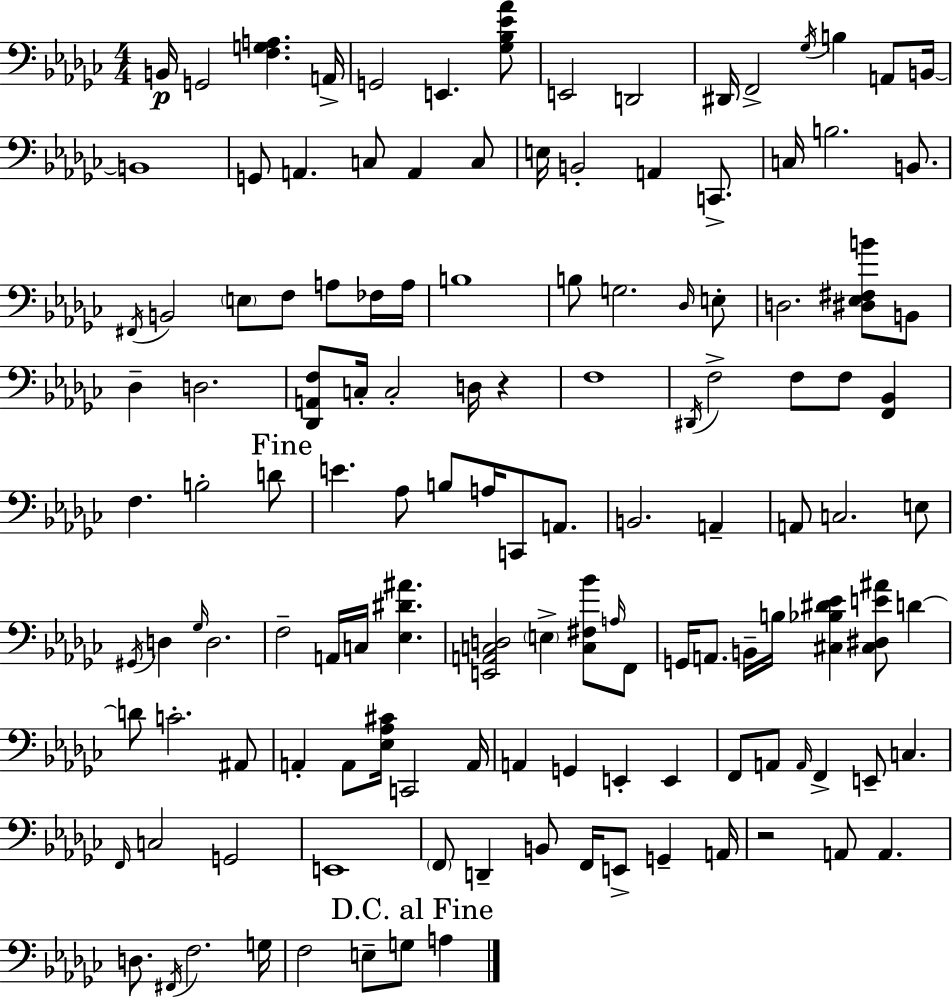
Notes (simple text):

B2/s G2/h [F3,G3,A3]/q. A2/s G2/h E2/q. [Gb3,Bb3,Eb4,Ab4]/e E2/h D2/h D#2/s F2/h {Gb3/s} B3/q A2/e B2/s B2/w G2/e A2/q. C3/e A2/q C3/e E3/s B2/h A2/q C2/e. C3/s B3/h. B2/e. {F#2/s} B2/h E3/e F3/e A3/e Fb3/s A3/s B3/w B3/e G3/h. {Db3/s} E3/e D3/h. [D#3,Eb3,F#3,B4]/e B2/e Db3/q D3/h. [Db2,A2,F3]/e C3/s C3/h D3/s R/q F3/w {D#2/s} F3/h F3/e F3/e [F2,Bb2]/q F3/q. B3/h D4/e E4/q. Ab3/e B3/e A3/s C2/e A2/e. B2/h. A2/q A2/e C3/h. E3/e {G#2/s} D3/q {Gb3/s} D3/h. F3/h A2/s C3/s [Eb3,D#4,A#4]/q. [E2,A2,C3,D3]/h E3/q [C3,F#3,Bb4]/e {A3/s} F2/e G2/s A2/e. B2/s B3/s [C#3,Bb3,D#4,Eb4]/q [C#3,D#3,E4,A#4]/e D4/q D4/e C4/h. A#2/e A2/q A2/e [Eb3,Ab3,C#4]/s C2/h A2/s A2/q G2/q E2/q E2/q F2/e A2/e {A2/s} F2/q E2/e C3/q. {F2/s} C3/h G2/h E2/w F2/e D2/q B2/e F2/s E2/e G2/q A2/s R/h A2/e A2/q. D3/e. {F#2/s} F3/h. G3/s F3/h E3/e G3/e A3/q